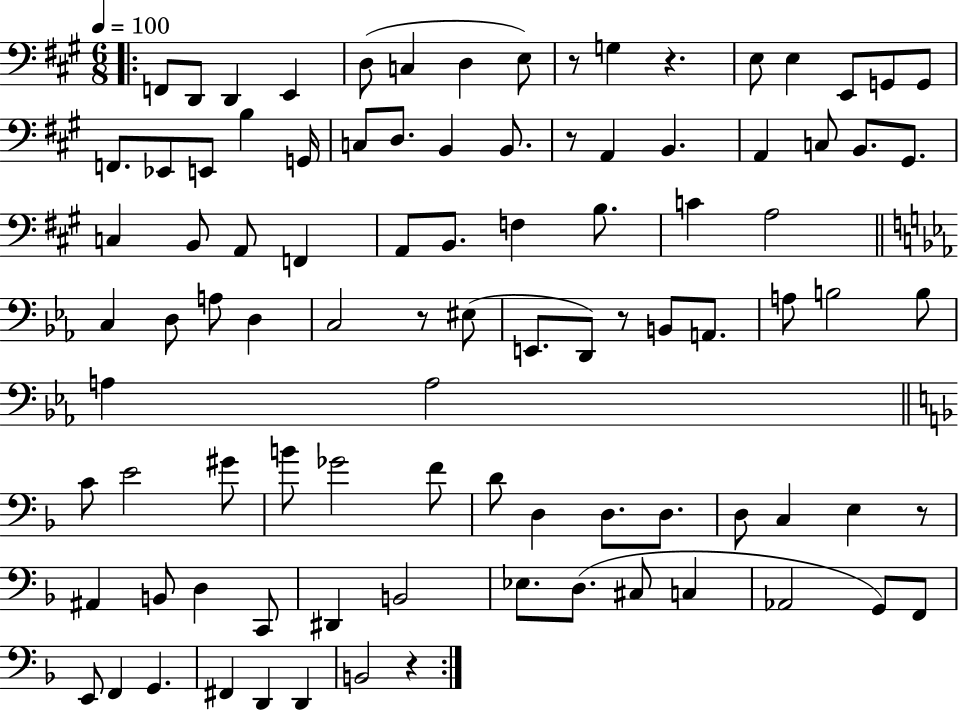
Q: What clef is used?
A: bass